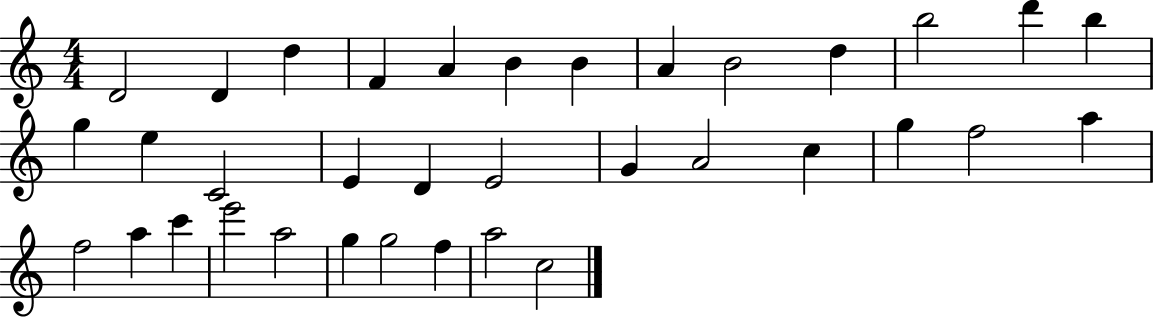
{
  \clef treble
  \numericTimeSignature
  \time 4/4
  \key c \major
  d'2 d'4 d''4 | f'4 a'4 b'4 b'4 | a'4 b'2 d''4 | b''2 d'''4 b''4 | \break g''4 e''4 c'2 | e'4 d'4 e'2 | g'4 a'2 c''4 | g''4 f''2 a''4 | \break f''2 a''4 c'''4 | e'''2 a''2 | g''4 g''2 f''4 | a''2 c''2 | \break \bar "|."
}